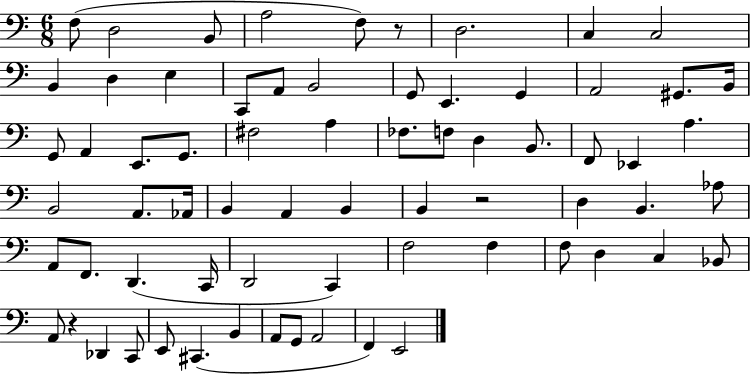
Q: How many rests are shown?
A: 3